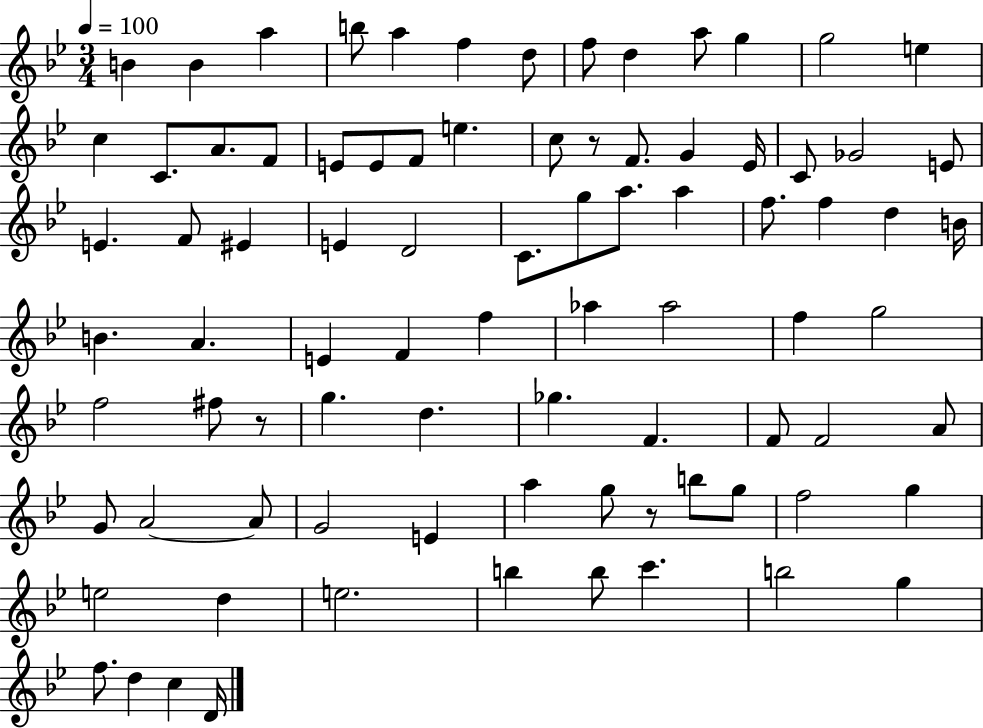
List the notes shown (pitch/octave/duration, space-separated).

B4/q B4/q A5/q B5/e A5/q F5/q D5/e F5/e D5/q A5/e G5/q G5/h E5/q C5/q C4/e. A4/e. F4/e E4/e E4/e F4/e E5/q. C5/e R/e F4/e. G4/q Eb4/s C4/e Gb4/h E4/e E4/q. F4/e E#4/q E4/q D4/h C4/e. G5/e A5/e. A5/q F5/e. F5/q D5/q B4/s B4/q. A4/q. E4/q F4/q F5/q Ab5/q Ab5/h F5/q G5/h F5/h F#5/e R/e G5/q. D5/q. Gb5/q. F4/q. F4/e F4/h A4/e G4/e A4/h A4/e G4/h E4/q A5/q G5/e R/e B5/e G5/e F5/h G5/q E5/h D5/q E5/h. B5/q B5/e C6/q. B5/h G5/q F5/e. D5/q C5/q D4/s